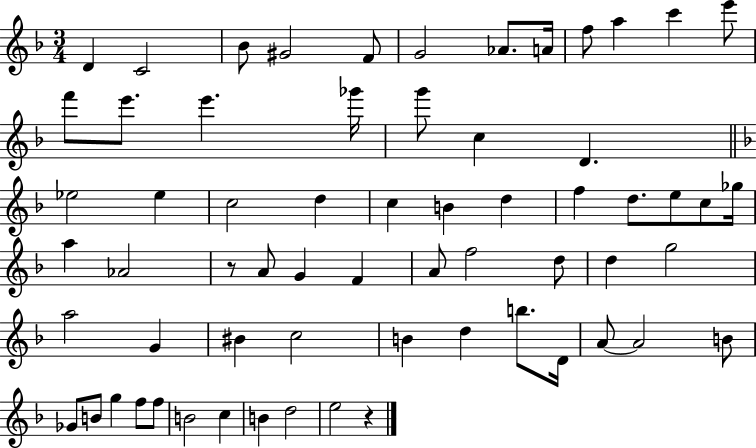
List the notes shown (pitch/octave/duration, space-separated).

D4/q C4/h Bb4/e G#4/h F4/e G4/h Ab4/e. A4/s F5/e A5/q C6/q E6/e F6/e E6/e. E6/q. Gb6/s G6/e C5/q D4/q. Eb5/h Eb5/q C5/h D5/q C5/q B4/q D5/q F5/q D5/e. E5/e C5/e Gb5/s A5/q Ab4/h R/e A4/e G4/q F4/q A4/e F5/h D5/e D5/q G5/h A5/h G4/q B#4/q C5/h B4/q D5/q B5/e. D4/s A4/e A4/h B4/e Gb4/e B4/e G5/q F5/e F5/e B4/h C5/q B4/q D5/h E5/h R/q